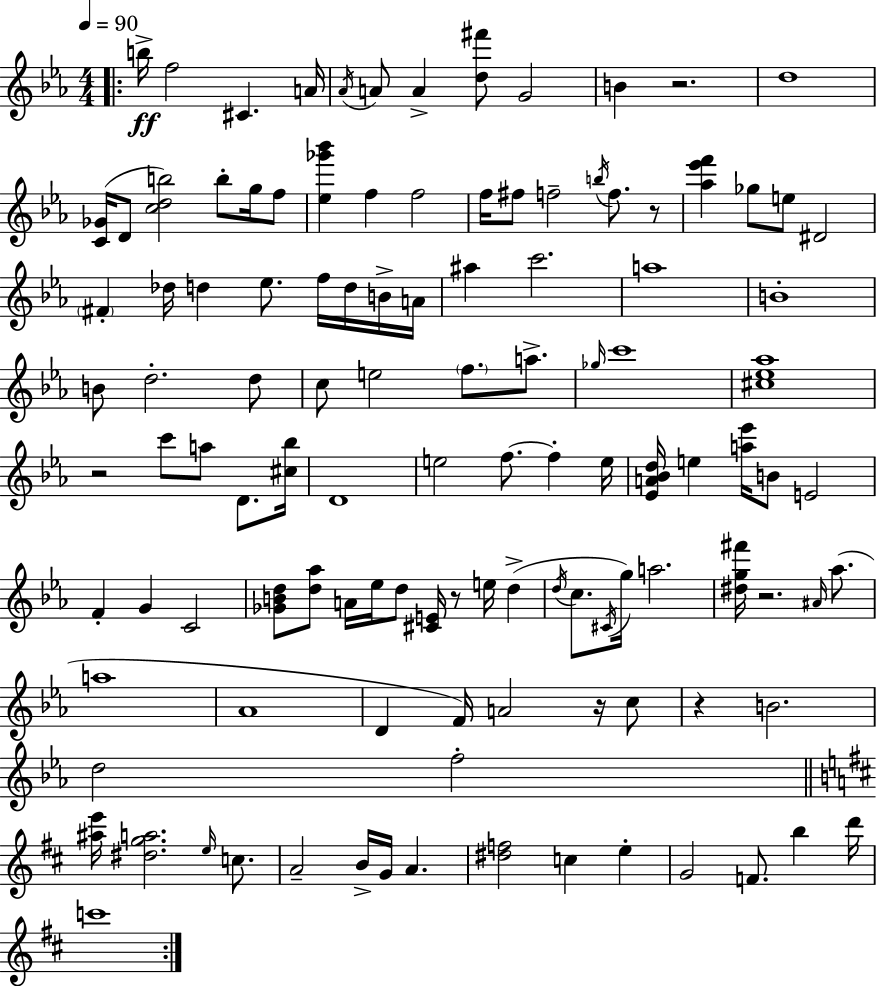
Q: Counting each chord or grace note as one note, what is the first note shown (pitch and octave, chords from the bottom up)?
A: B5